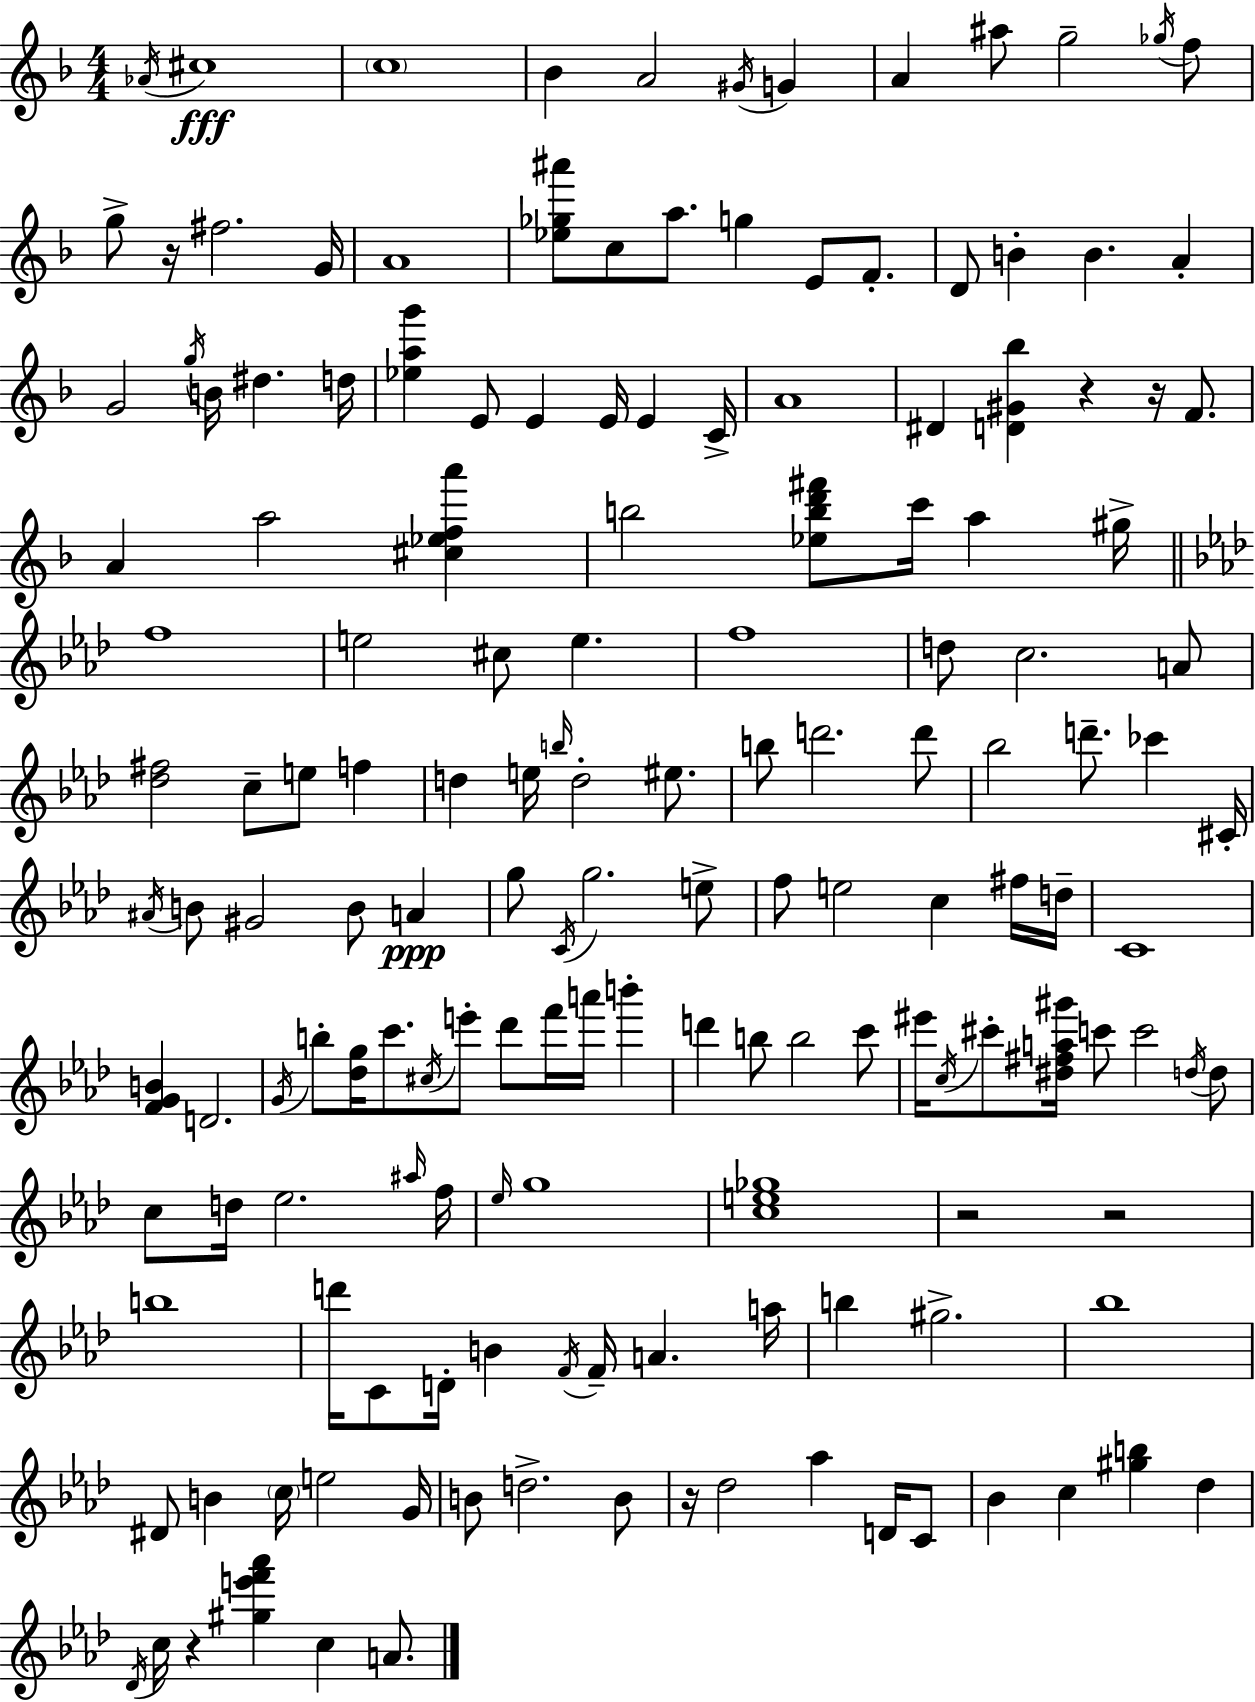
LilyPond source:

{
  \clef treble
  \numericTimeSignature
  \time 4/4
  \key f \major
  \acciaccatura { aes'16 }\fff cis''1 | \parenthesize c''1 | bes'4 a'2 \acciaccatura { gis'16 } g'4 | a'4 ais''8 g''2-- \acciaccatura { ges''16 } f''8 | \break g''8-> r16 fis''2. g'16 | a'1 | <ees'' ges'' ais'''>8 c''8 a''8. g''4 e'8 f'8.-. | d'8 b'4-. b'4. a'4-. | \break g'2 \acciaccatura { g''16 } b'16 dis''4. d''16 | <ees'' a'' g'''>4 e'8 e'4 e'16 e'4 c'16-> | a'1 | dis'4 <d' gis' bes''>4 r4 r16 f'8. | \break a'4 a''2 <cis'' ees'' f'' a'''>4 | b''2 <ees'' b'' d''' fis'''>8 c'''16 a''4 gis''16-> | \bar "||" \break \key aes \major f''1 | e''2 cis''8 e''4. | f''1 | d''8 c''2. a'8 | \break <des'' fis''>2 c''8-- e''8 f''4 | d''4 e''16 \grace { b''16 } d''2-. eis''8. | b''8 d'''2. d'''8 | bes''2 d'''8.-- ces'''4 cis'16-. | \break \acciaccatura { ais'16 } b'8 gis'2 b'8 a'4\ppp | g''8 \acciaccatura { c'16 } g''2. e''8-> | f''8 e''2 c''4 fis''16 d''16-- | c'1 | \break <f' g' b'>4 d'2. | \acciaccatura { g'16 } b''8-. <des'' g''>16 c'''8. \acciaccatura { cis''16 } e'''8-. des'''8 f'''16 a'''16 b'''4-. | d'''4 b''8 b''2 c'''8 | eis'''16 \acciaccatura { c''16 } cis'''8-. <dis'' fis'' a'' gis'''>16 c'''8 c'''2 \acciaccatura { d''16 } d''8 | \break c''8 d''16 ees''2. \grace { ais''16 } f''16 | \grace { ees''16 } g''1 | <c'' e'' ges''>1 | r2 r2 | \break b''1 | d'''16 c'8 d'16-. b'4 \acciaccatura { f'16 } f'16-- a'4. a''16 | b''4 gis''2.-> | bes''1 | \break dis'8 b'4 \parenthesize c''16 e''2 g'16 | b'8 d''2.-> b'8 | r16 des''2 aes''4 d'16 c'8 | bes'4 c''4 <gis'' b''>4 des''4 | \break \acciaccatura { des'16 } c''16 r4 <gis'' e''' f''' aes'''>4 c''4 a'8. | \bar "|."
}